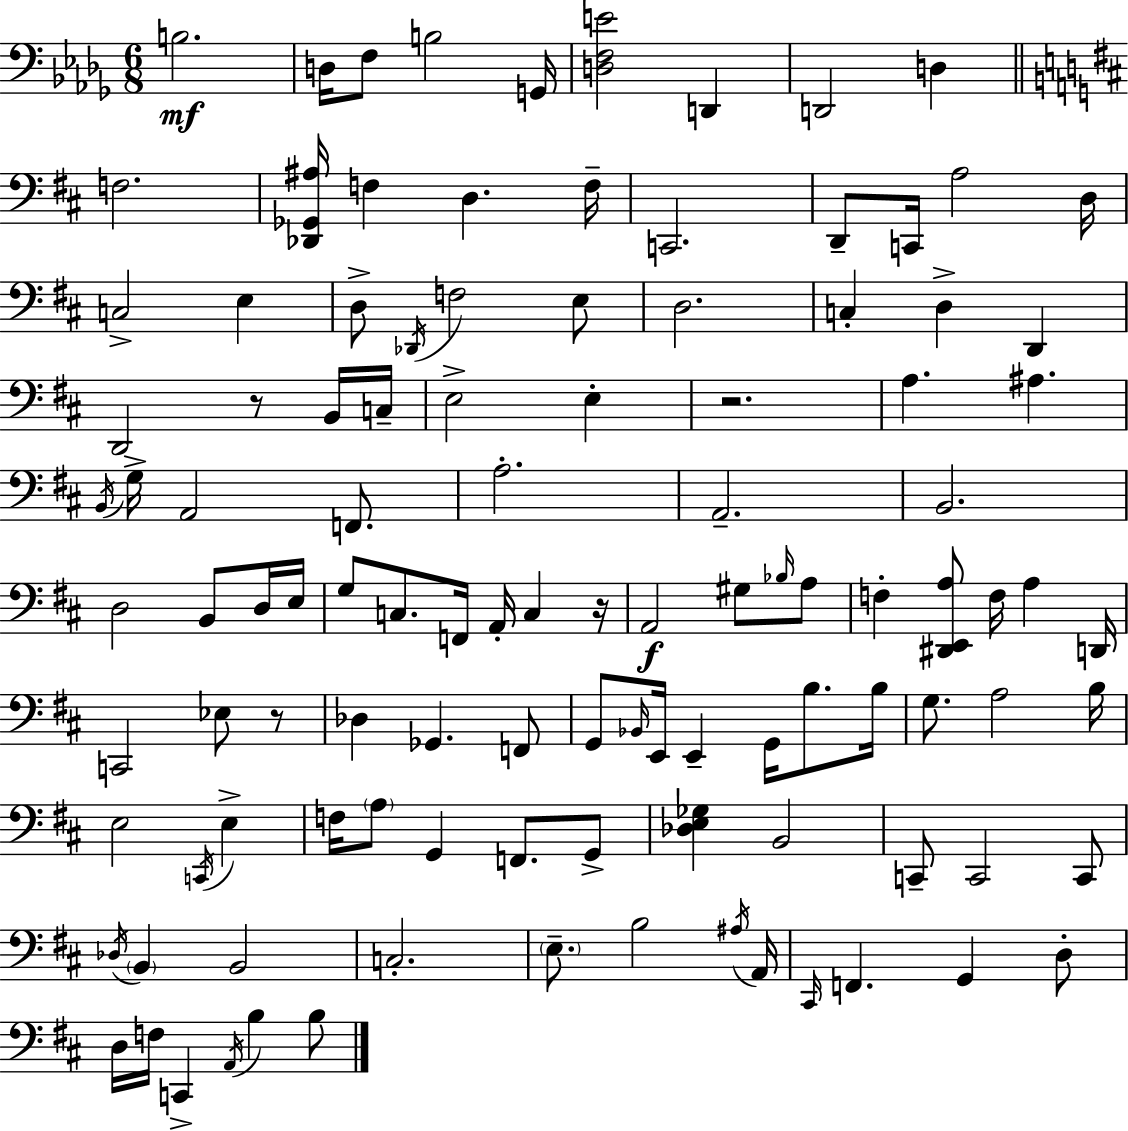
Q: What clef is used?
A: bass